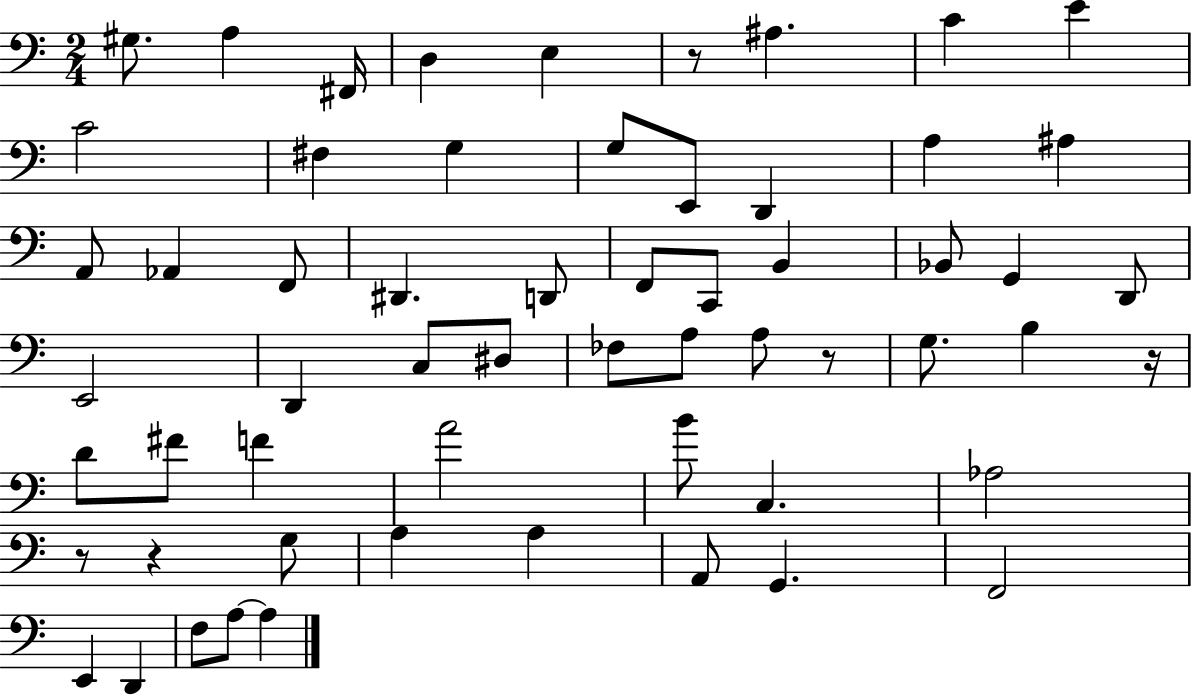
X:1
T:
M:2/4
L:1/8
K:C clef=bass
^G,3/2 A,2 ^F,,/2 | D,2 E,2 | z ^A,3 | C2 E2 |
C4 | ^F,2 G,2 | G, E,, D,,2 | A,2 ^A,2 |
A,, _A,,2 F,, | ^D,,3 =D,, | F,, C,, B,,2 | _B,, G,,2 D,, |
E,,4 | D,,2 C, ^D, | _F, A, A, z | G,3/2 B,2 z/2 |
D ^F =F2 | A4 | B C,3 | _A,4 |
z z2 G, | A,2 A,2 | A,, G,,3 | F,,4 |
E,,2 D,,2 | F, A,- A,2 |]